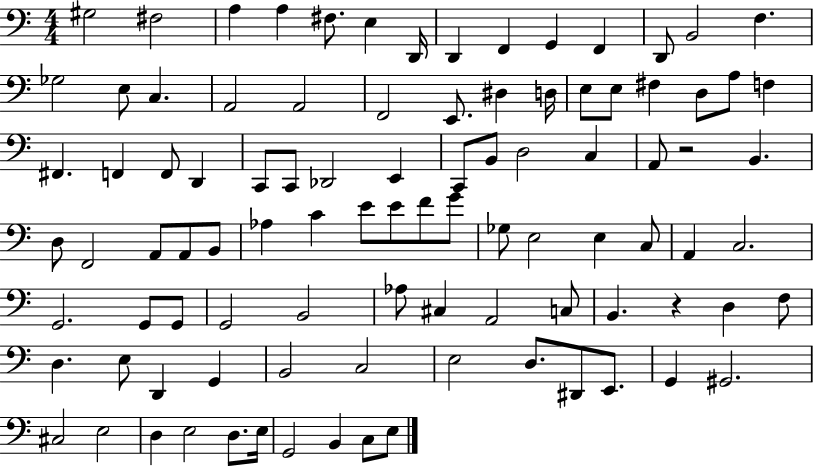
G#3/h F#3/h A3/q A3/q F#3/e. E3/q D2/s D2/q F2/q G2/q F2/q D2/e B2/h F3/q. Gb3/h E3/e C3/q. A2/h A2/h F2/h E2/e. D#3/q D3/s E3/e E3/e F#3/q D3/e A3/e F3/q F#2/q. F2/q F2/e D2/q C2/e C2/e Db2/h E2/q C2/e B2/e D3/h C3/q A2/e R/h B2/q. D3/e F2/h A2/e A2/e B2/e Ab3/q C4/q E4/e E4/e F4/e G4/e Gb3/e E3/h E3/q C3/e A2/q C3/h. G2/h. G2/e G2/e G2/h B2/h Ab3/e C#3/q A2/h C3/e B2/q. R/q D3/q F3/e D3/q. E3/e D2/q G2/q B2/h C3/h E3/h D3/e. D#2/e E2/e. G2/q G#2/h. C#3/h E3/h D3/q E3/h D3/e. E3/s G2/h B2/q C3/e E3/e